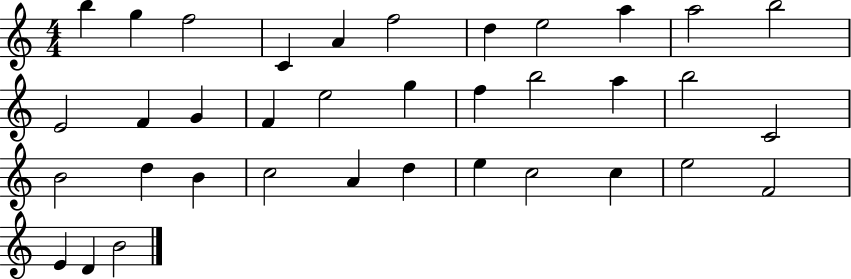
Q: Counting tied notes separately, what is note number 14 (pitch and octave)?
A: G4